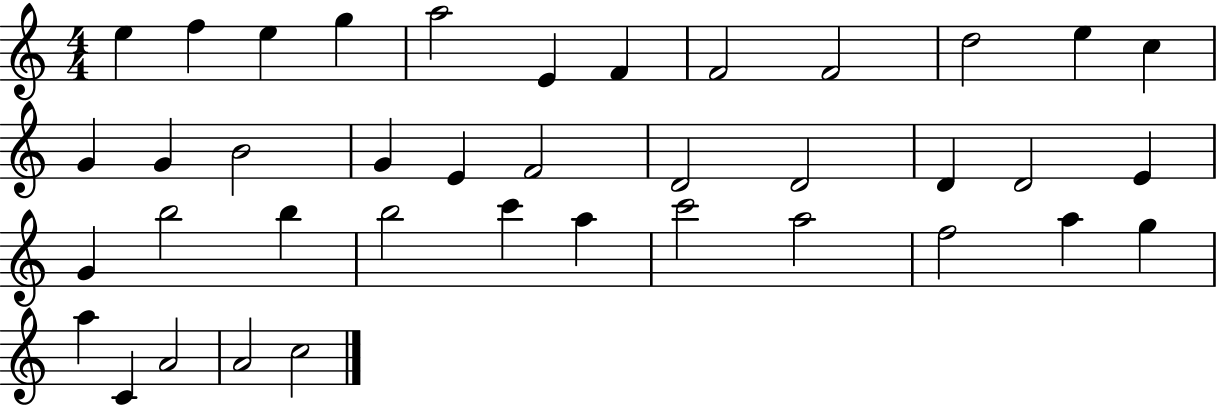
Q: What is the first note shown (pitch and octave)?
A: E5